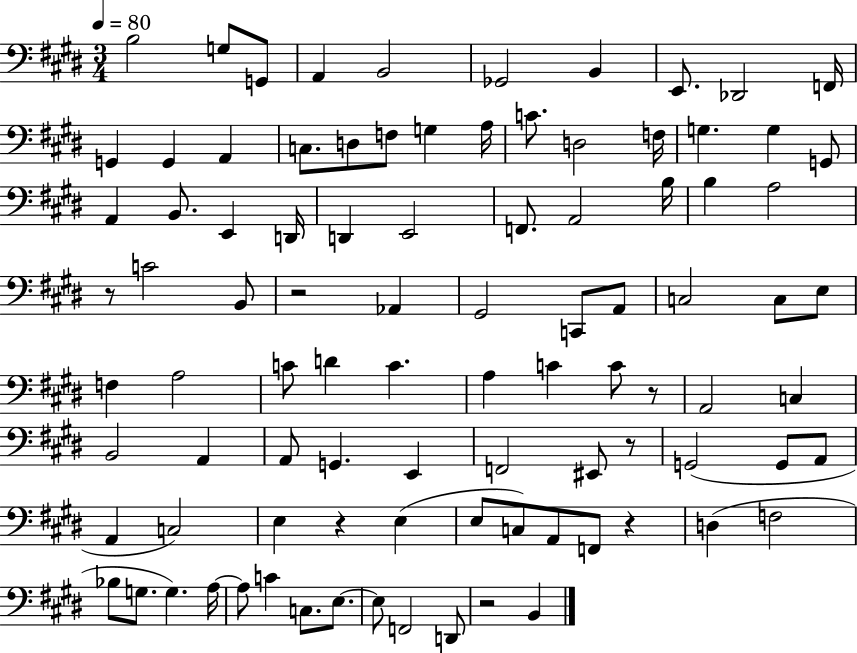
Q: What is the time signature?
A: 3/4